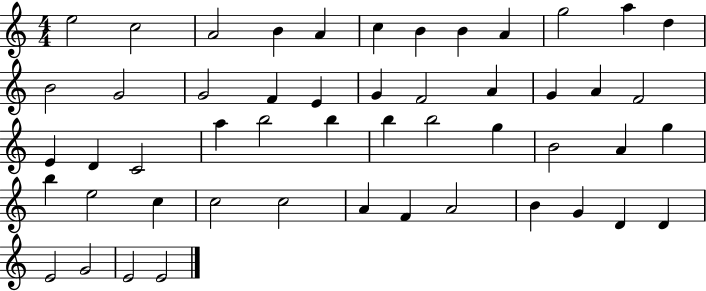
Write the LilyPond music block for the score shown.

{
  \clef treble
  \numericTimeSignature
  \time 4/4
  \key c \major
  e''2 c''2 | a'2 b'4 a'4 | c''4 b'4 b'4 a'4 | g''2 a''4 d''4 | \break b'2 g'2 | g'2 f'4 e'4 | g'4 f'2 a'4 | g'4 a'4 f'2 | \break e'4 d'4 c'2 | a''4 b''2 b''4 | b''4 b''2 g''4 | b'2 a'4 g''4 | \break b''4 e''2 c''4 | c''2 c''2 | a'4 f'4 a'2 | b'4 g'4 d'4 d'4 | \break e'2 g'2 | e'2 e'2 | \bar "|."
}